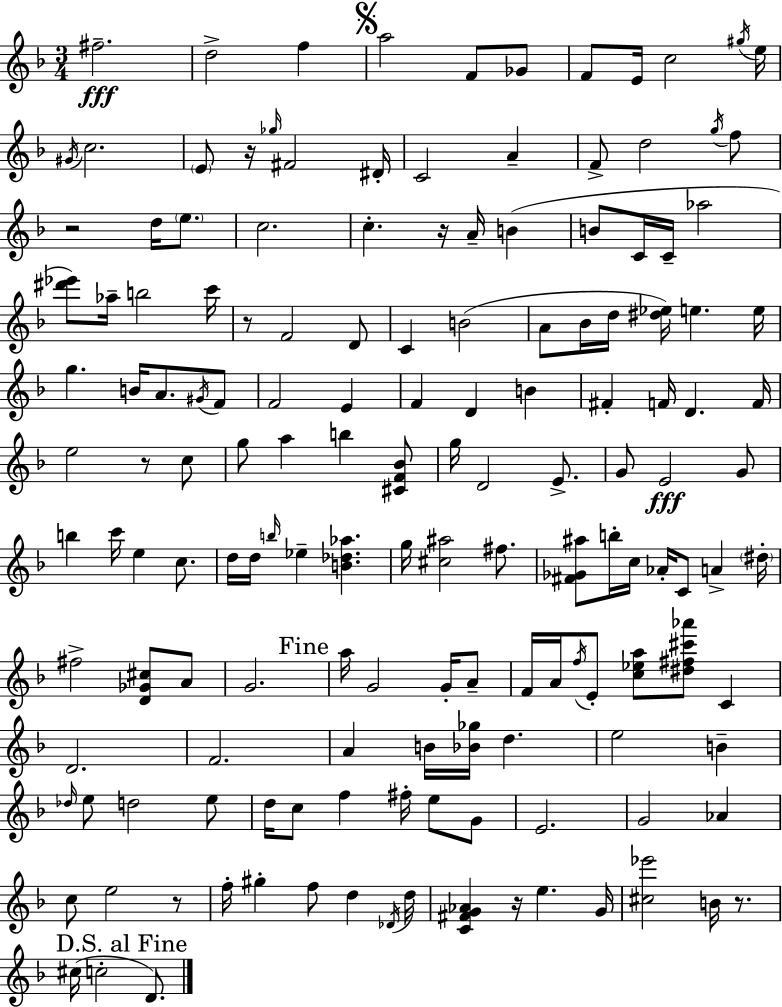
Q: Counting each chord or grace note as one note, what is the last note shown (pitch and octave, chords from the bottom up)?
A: D4